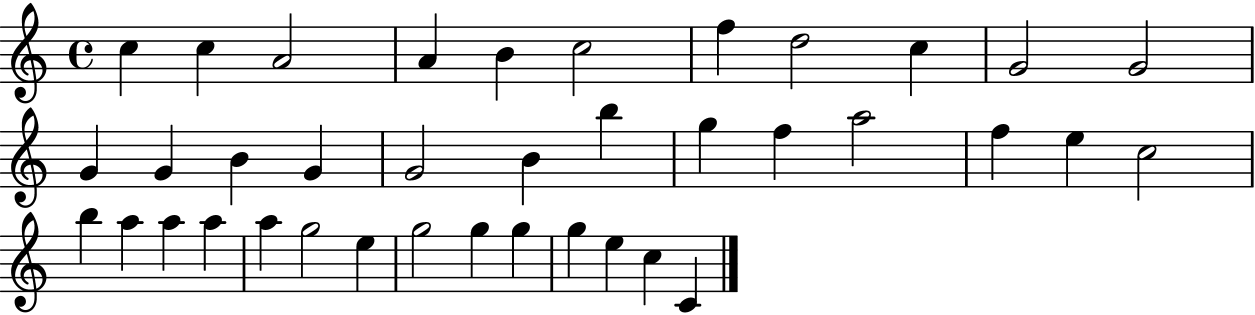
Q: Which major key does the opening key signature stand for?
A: C major